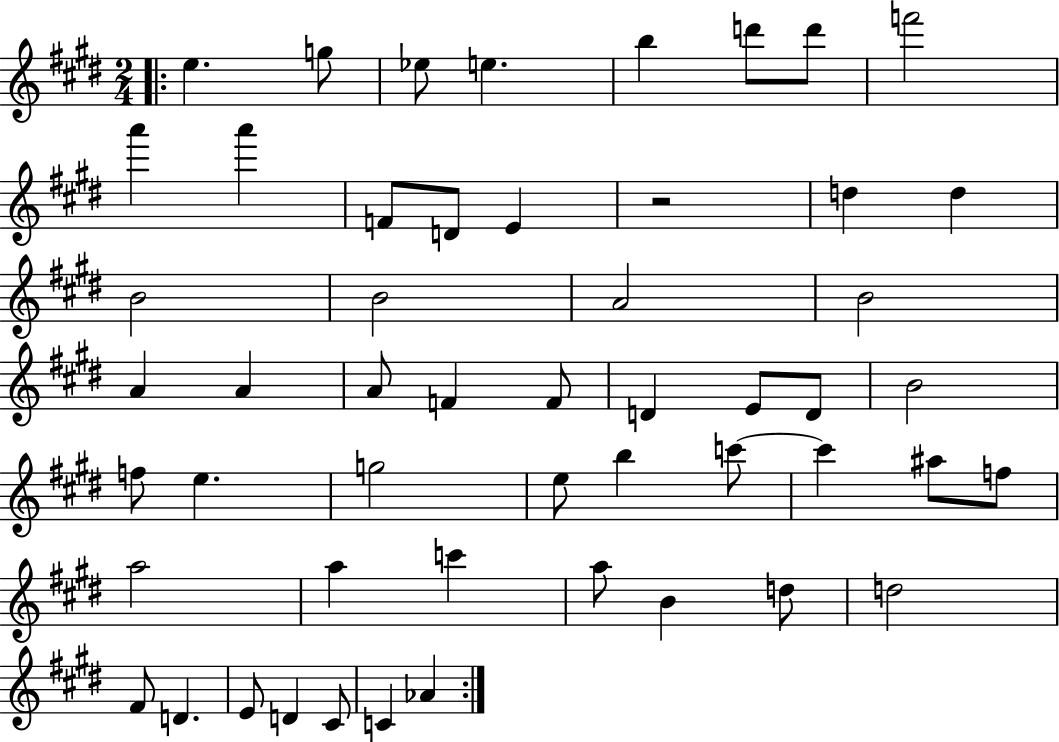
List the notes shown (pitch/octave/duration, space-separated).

E5/q. G5/e Eb5/e E5/q. B5/q D6/e D6/e F6/h A6/q A6/q F4/e D4/e E4/q R/h D5/q D5/q B4/h B4/h A4/h B4/h A4/q A4/q A4/e F4/q F4/e D4/q E4/e D4/e B4/h F5/e E5/q. G5/h E5/e B5/q C6/e C6/q A#5/e F5/e A5/h A5/q C6/q A5/e B4/q D5/e D5/h F#4/e D4/q. E4/e D4/q C#4/e C4/q Ab4/q